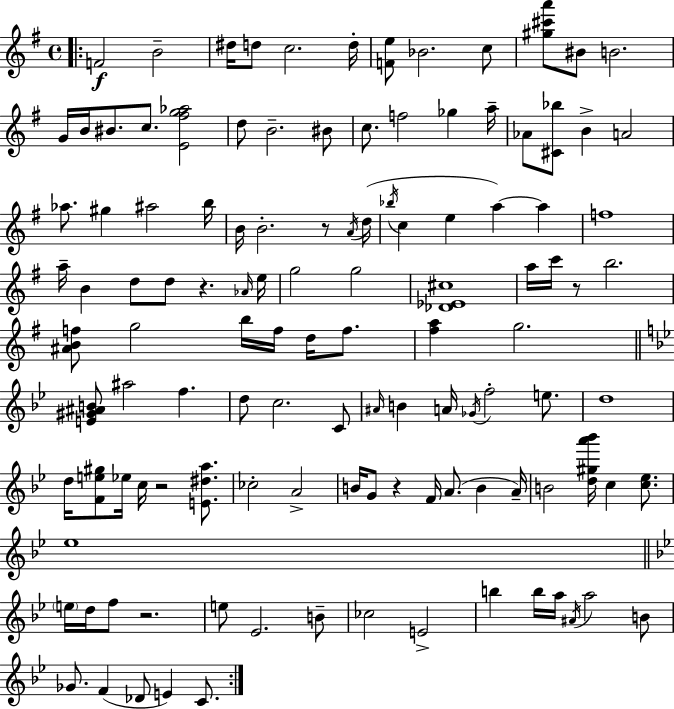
{
  \clef treble
  \time 4/4
  \defaultTimeSignature
  \key g \major
  \repeat volta 2 { \bar ".|:" f'2\f b'2-- | dis''16 d''8 c''2. d''16-. | <f' e''>8 bes'2. c''8 | <gis'' cis''' a'''>8 bis'8 b'2. | \break g'16 b'16 bis'8. c''8. <e' fis'' g'' aes''>2 | d''8 b'2.-- bis'8 | c''8. f''2 ges''4 a''16-- | aes'8 <cis' bes''>8 b'4-> a'2 | \break aes''8. gis''4 ais''2 b''16 | b'16 b'2.-. r8 \acciaccatura { a'16 }( d''16 | \acciaccatura { bes''16 } c''4 e''4 a''4~) a''4 | f''1 | \break a''16-- b'4 d''8 d''8 r4. \grace { aes'16 } e''16 | g''2 g''2 | <des' ees' cis''>1 | a''16 c'''16 r8 b''2. | \break <ais' b' f''>8 g''2 b''16 f''16 d''16 f''8. | <fis'' a''>4 g''2. | \bar "||" \break \key bes \major <e' gis' ais' b'>8 ais''2 f''4. | d''8 c''2. c'8 | \grace { ais'16 } b'4 a'16 \acciaccatura { ges'16 } f''2-. e''8. | d''1 | \break d''16 <f' e'' gis''>8 ees''16 c''16 r2 <e' dis'' a''>8. | ces''2-. a'2-> | b'16 g'8 r4 f'16 a'8.( b'4 a'16--) | b'2 <d'' gis'' a''' bes'''>16 c''4 <c'' ees''>8. | \break ees''1 | \bar "||" \break \key bes \major \parenthesize e''16 d''16 f''8 r2. | e''8 ees'2. b'8-- | ces''2 e'2-> | b''4 b''16 a''16 \acciaccatura { ais'16 } a''2 b'8 | \break ges'8. f'4( des'8 e'4) c'8. | }
}